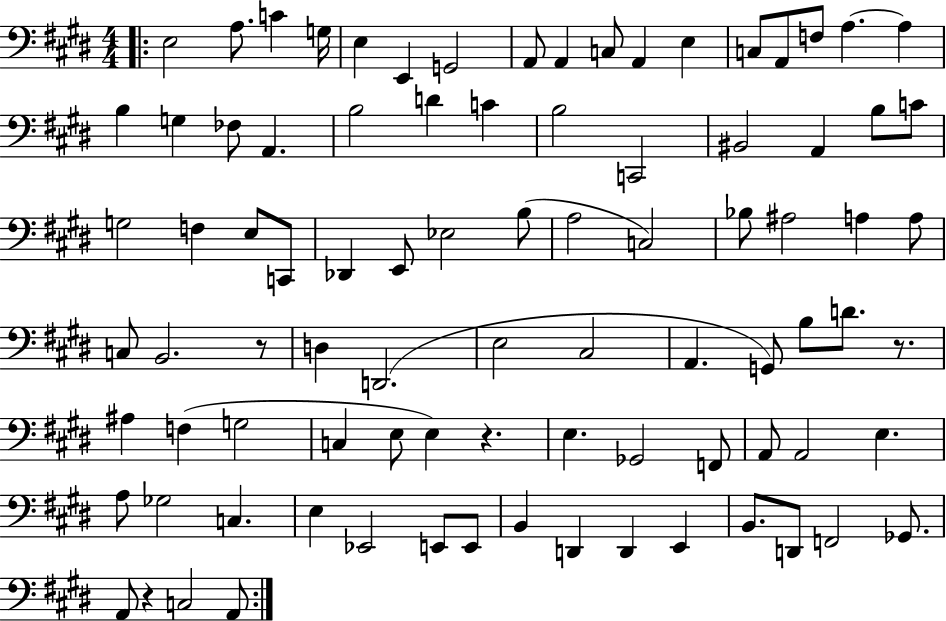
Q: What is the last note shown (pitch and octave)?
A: A2